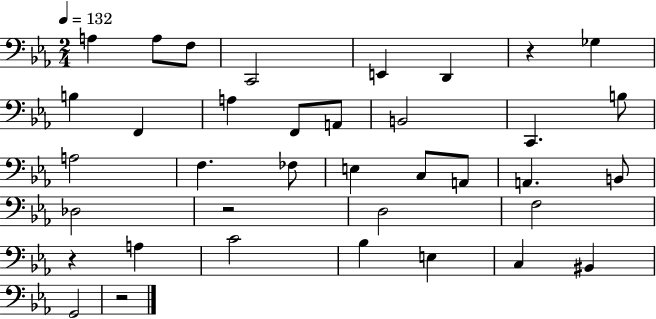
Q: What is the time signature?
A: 2/4